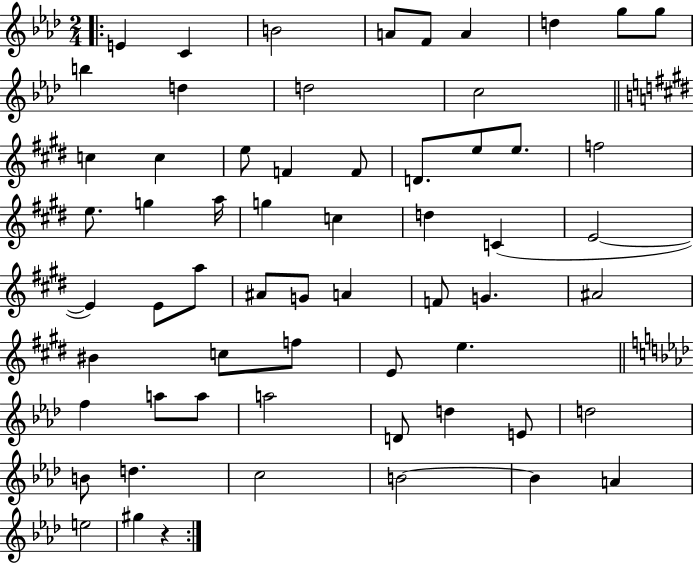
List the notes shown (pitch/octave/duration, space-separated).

E4/q C4/q B4/h A4/e F4/e A4/q D5/q G5/e G5/e B5/q D5/q D5/h C5/h C5/q C5/q E5/e F4/q F4/e D4/e. E5/e E5/e. F5/h E5/e. G5/q A5/s G5/q C5/q D5/q C4/q E4/h E4/q E4/e A5/e A#4/e G4/e A4/q F4/e G4/q. A#4/h B#4/q C5/e F5/e E4/e E5/q. F5/q A5/e A5/e A5/h D4/e D5/q E4/e D5/h B4/e D5/q. C5/h B4/h B4/q A4/q E5/h G#5/q R/q